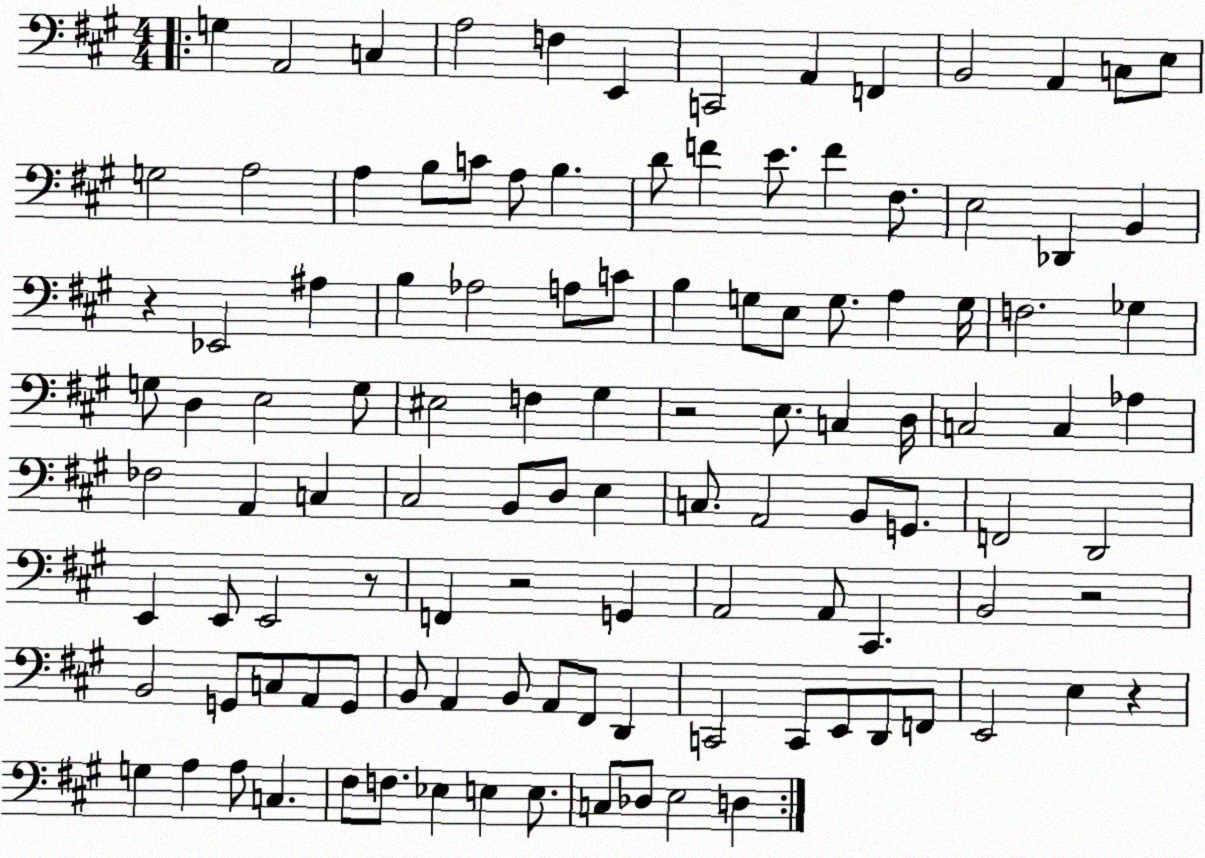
X:1
T:
M:4/4
L:1/8
K:A clef=bass
|: =G,2 A,,4 =C,2 | A,4 =F,2 E,,2 | =C,,4 A,,2 =F,,2 | B,,4 A,,2 =C, E, |
=G,4 A,4 | A,2 B, =C A, B,3 | D =F2 E3/2 =F2 ^F,3/2 | E,4 _D,,2 B,,2 |
z2 _E,,4 ^A,2 | B,2 _A,4 =A, =C | B,2 =G, E, =G,3/2 A,2 =G,/2 | =F,6 _G,2 |
=G, D,2 E,4 =G, | ^E,4 =F,2 G,2 | z4 E,3/2 =C,2 D,/2 | =C,4 =C,2 _A,2 |
_F,4 A,,2 =C,2 | C,4 B,, D, E,2 | =C,3/2 A,,4 B,, =G,,3/2 | =F,,4 D,,4 |
E,,2 E,, E,,4 z | =F,,2 z4 =G,,2 | A,,4 A,, C,,3 | B,,4 z4 |
B,,4 =G,, =C, A,, =G,, | B,, A,,2 B,, A,, F,, D,,2 | =C,,4 =C,, E,, D,, =F,, | E,,4 E,2 z2 |
=G,2 A,2 A, =C,3 | F, =F,3/2 _E,2 =E,2 =E,3/2 | =C, _D, E,4 =D,2 :|